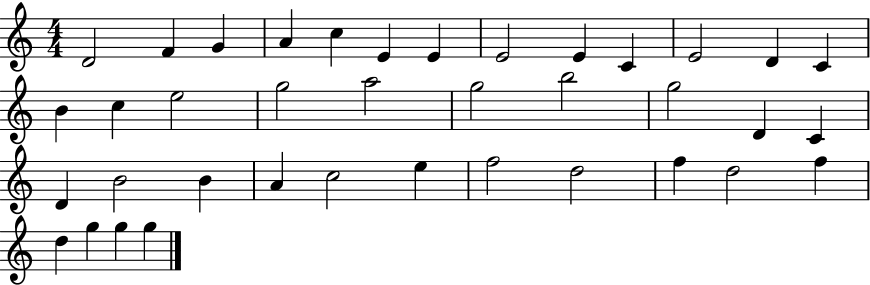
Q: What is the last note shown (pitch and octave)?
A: G5